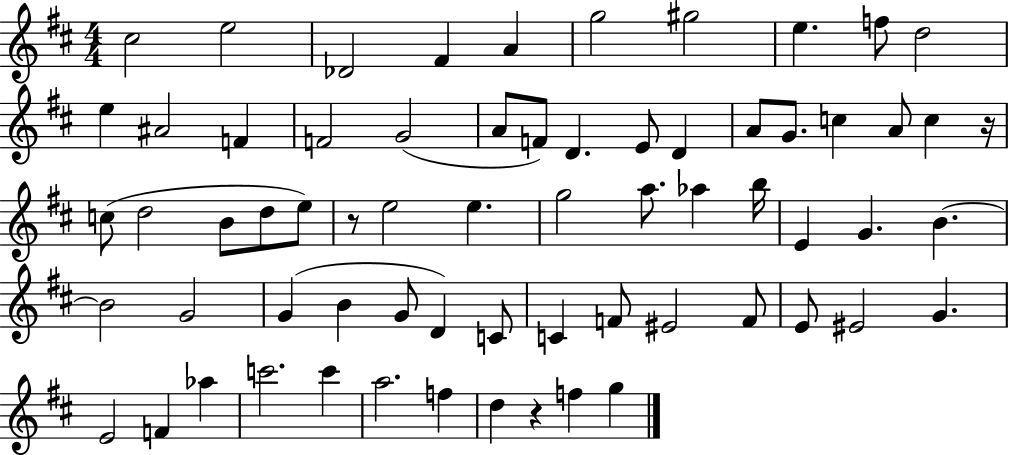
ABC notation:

X:1
T:
M:4/4
L:1/8
K:D
c4 e4 | _D4 F2 A2 | g4 ^g4 | e3 =f d4 |
e2 ^A4 =F2 | =F4 (G4 | A =F) D3 E D2 | A G3/2 =c2 A =c2 z/2 |
(=c d4 B d e) | z e4 e3 | g4 a3/2 _a2 b/2 | E2 G3 B3- |
B4 G4 | (G2 B2 G D2) =C | =C2 =F ^E4 =F | E ^E4 G3 |
E4 =F2 _a2 | =c'6 =c'2 | a6 =f2 | d2 z2 =f2 g2 |]